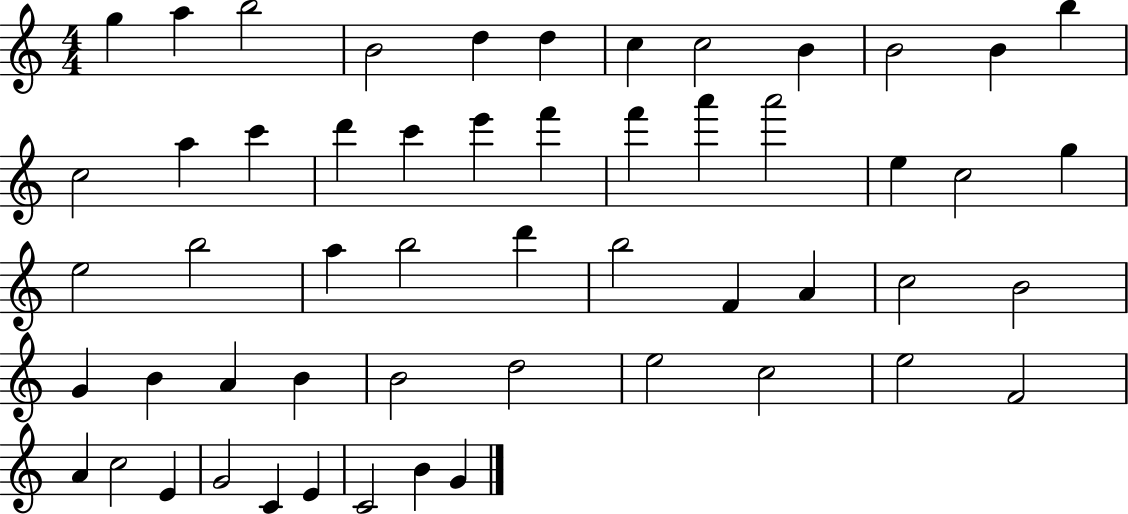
{
  \clef treble
  \numericTimeSignature
  \time 4/4
  \key c \major
  g''4 a''4 b''2 | b'2 d''4 d''4 | c''4 c''2 b'4 | b'2 b'4 b''4 | \break c''2 a''4 c'''4 | d'''4 c'''4 e'''4 f'''4 | f'''4 a'''4 a'''2 | e''4 c''2 g''4 | \break e''2 b''2 | a''4 b''2 d'''4 | b''2 f'4 a'4 | c''2 b'2 | \break g'4 b'4 a'4 b'4 | b'2 d''2 | e''2 c''2 | e''2 f'2 | \break a'4 c''2 e'4 | g'2 c'4 e'4 | c'2 b'4 g'4 | \bar "|."
}